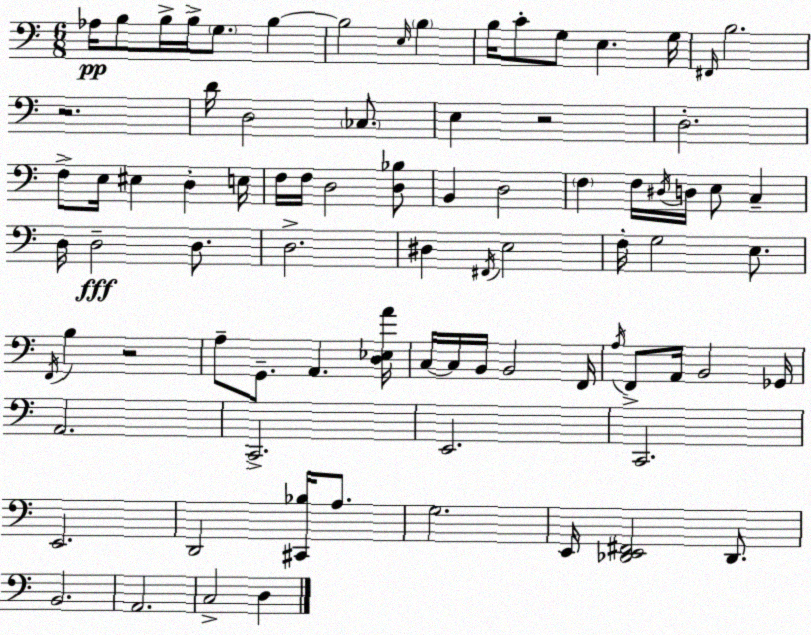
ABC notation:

X:1
T:
M:6/8
L:1/8
K:Am clef=bass
!pp!_A,/2 B, !accent!B,/2 !accent!B,/2 G,3/2 B,2- | B,4 {E,/2} B,2 | B,/2 .C G, E,3 G,/2 | {^F,,/2} B,6 |
z6 | D/2 D,4 _C,3/2 | E,2 z4 | .D,6 |
!accent!F, E,/2 ^E,2 .D,2 =E,/2 | F,/2 F,/2 D,4 [D,_B,] | B,,2 D,4 | F,2 F,/2 {/^D,/2} =D,/2 E, !tenuto!C,2 |
D,/2 !fff!!tenuto!D,4 D,3/2 | !accent!D,6 | ^D,2 {/^F,,/2} E,4 | .F,/2 G,4 E,3/2 |
{/F,,/2} B,2 z4 | !tenuto!A, !tenuto!G,,3/2 A,,3 [D,_E,A]/2 | C,/2- C,/2 B,,/2 B,,4 F,,/2 | {/A,/2} !accent!F,, A,,/2 B,,4 _G,,/2 |
A,,6 | !accent!C,,6 | E,,6 | C,,6 |
E,,6 | D,,4 [^C,,_B,]/2 A,3/2 | G,6 | E,,/2 [_D,,E,,^F,,]4 _D,,3/2 |
B,,6 | A,,6 | !accent!C,4 D,2 |]